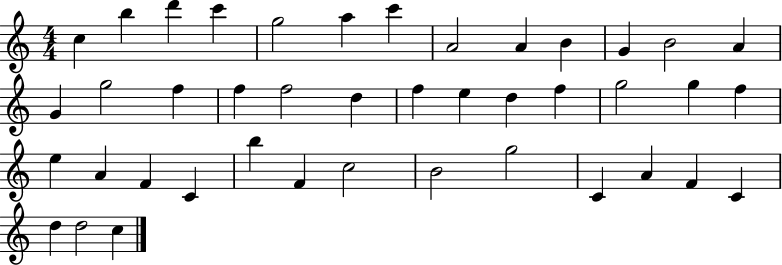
C5/q B5/q D6/q C6/q G5/h A5/q C6/q A4/h A4/q B4/q G4/q B4/h A4/q G4/q G5/h F5/q F5/q F5/h D5/q F5/q E5/q D5/q F5/q G5/h G5/q F5/q E5/q A4/q F4/q C4/q B5/q F4/q C5/h B4/h G5/h C4/q A4/q F4/q C4/q D5/q D5/h C5/q